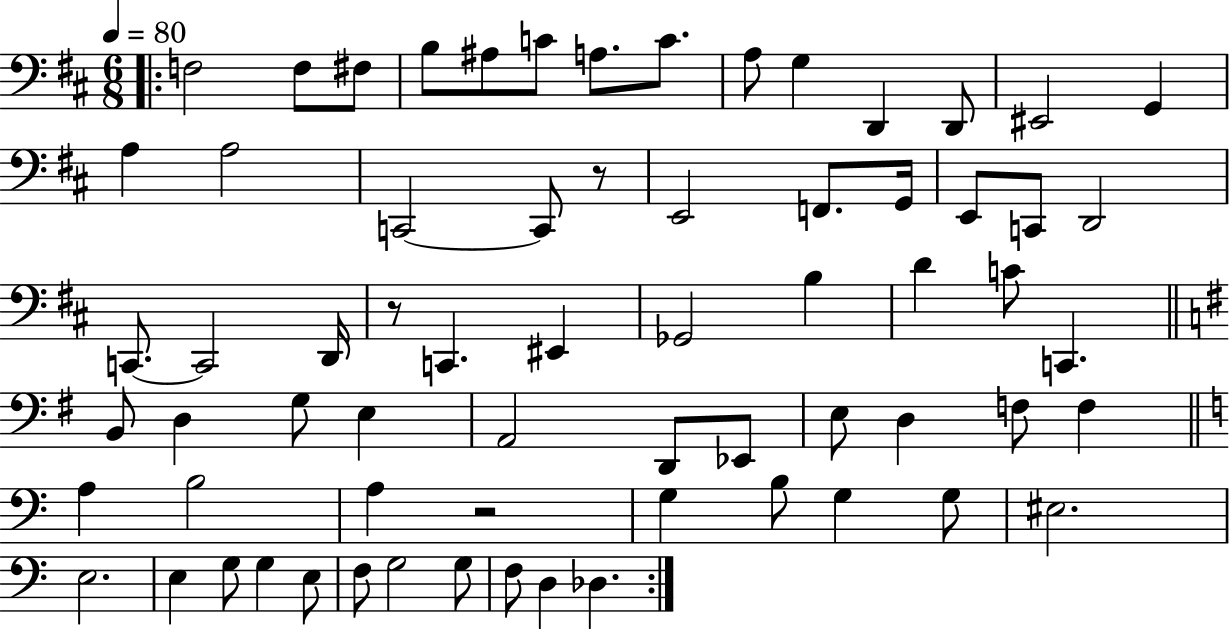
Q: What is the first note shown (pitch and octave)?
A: F3